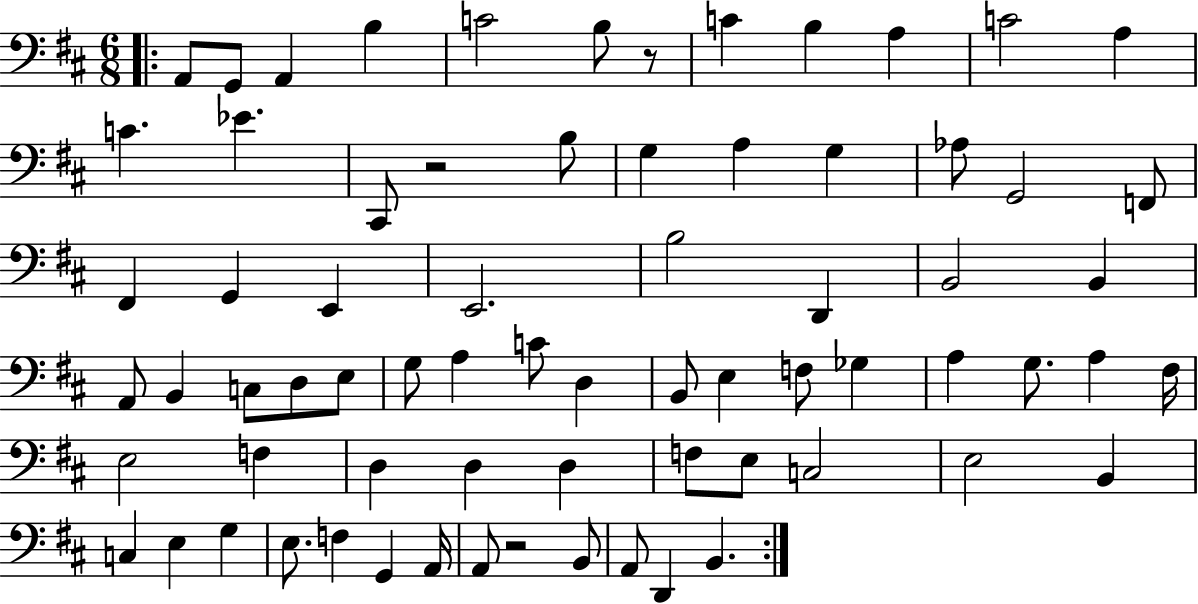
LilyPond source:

{
  \clef bass
  \numericTimeSignature
  \time 6/8
  \key d \major
  \repeat volta 2 { \bar ".|:" a,8 g,8 a,4 b4 | c'2 b8 r8 | c'4 b4 a4 | c'2 a4 | \break c'4. ees'4. | cis,8 r2 b8 | g4 a4 g4 | aes8 g,2 f,8 | \break fis,4 g,4 e,4 | e,2. | b2 d,4 | b,2 b,4 | \break a,8 b,4 c8 d8 e8 | g8 a4 c'8 d4 | b,8 e4 f8 ges4 | a4 g8. a4 fis16 | \break e2 f4 | d4 d4 d4 | f8 e8 c2 | e2 b,4 | \break c4 e4 g4 | e8. f4 g,4 a,16 | a,8 r2 b,8 | a,8 d,4 b,4. | \break }
}